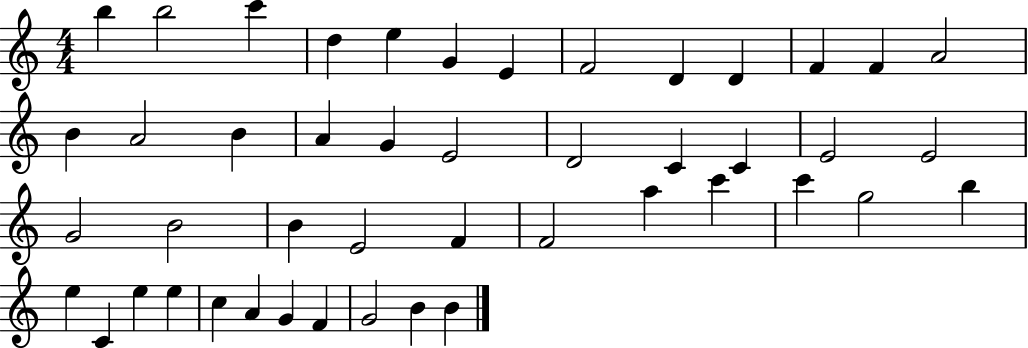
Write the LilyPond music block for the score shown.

{
  \clef treble
  \numericTimeSignature
  \time 4/4
  \key c \major
  b''4 b''2 c'''4 | d''4 e''4 g'4 e'4 | f'2 d'4 d'4 | f'4 f'4 a'2 | \break b'4 a'2 b'4 | a'4 g'4 e'2 | d'2 c'4 c'4 | e'2 e'2 | \break g'2 b'2 | b'4 e'2 f'4 | f'2 a''4 c'''4 | c'''4 g''2 b''4 | \break e''4 c'4 e''4 e''4 | c''4 a'4 g'4 f'4 | g'2 b'4 b'4 | \bar "|."
}